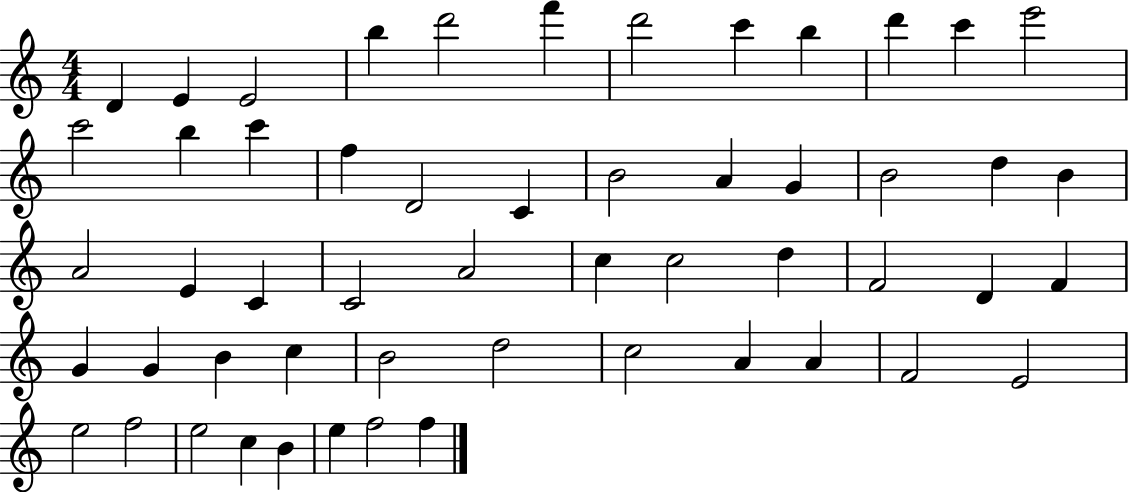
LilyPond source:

{
  \clef treble
  \numericTimeSignature
  \time 4/4
  \key c \major
  d'4 e'4 e'2 | b''4 d'''2 f'''4 | d'''2 c'''4 b''4 | d'''4 c'''4 e'''2 | \break c'''2 b''4 c'''4 | f''4 d'2 c'4 | b'2 a'4 g'4 | b'2 d''4 b'4 | \break a'2 e'4 c'4 | c'2 a'2 | c''4 c''2 d''4 | f'2 d'4 f'4 | \break g'4 g'4 b'4 c''4 | b'2 d''2 | c''2 a'4 a'4 | f'2 e'2 | \break e''2 f''2 | e''2 c''4 b'4 | e''4 f''2 f''4 | \bar "|."
}